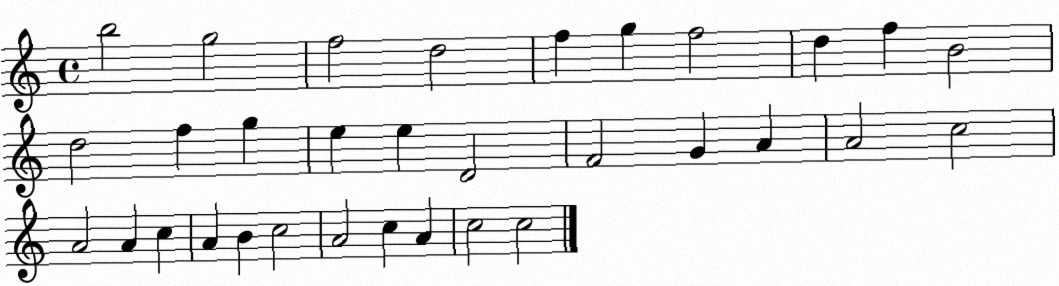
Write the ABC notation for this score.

X:1
T:
M:C
L:1/8
K:C
b4 g4 | f4 d4 | f2 g2 f4 | d2 f2 B4 |
d4 f2 g2 | e2 e2 D4 | F4 G2 A2 | A4 c4 |
A4 A2 c2 | A2 B2 c4 | A4 c2 A2 | c4 c4 |]